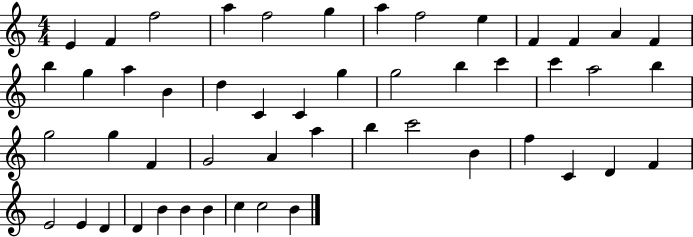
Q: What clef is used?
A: treble